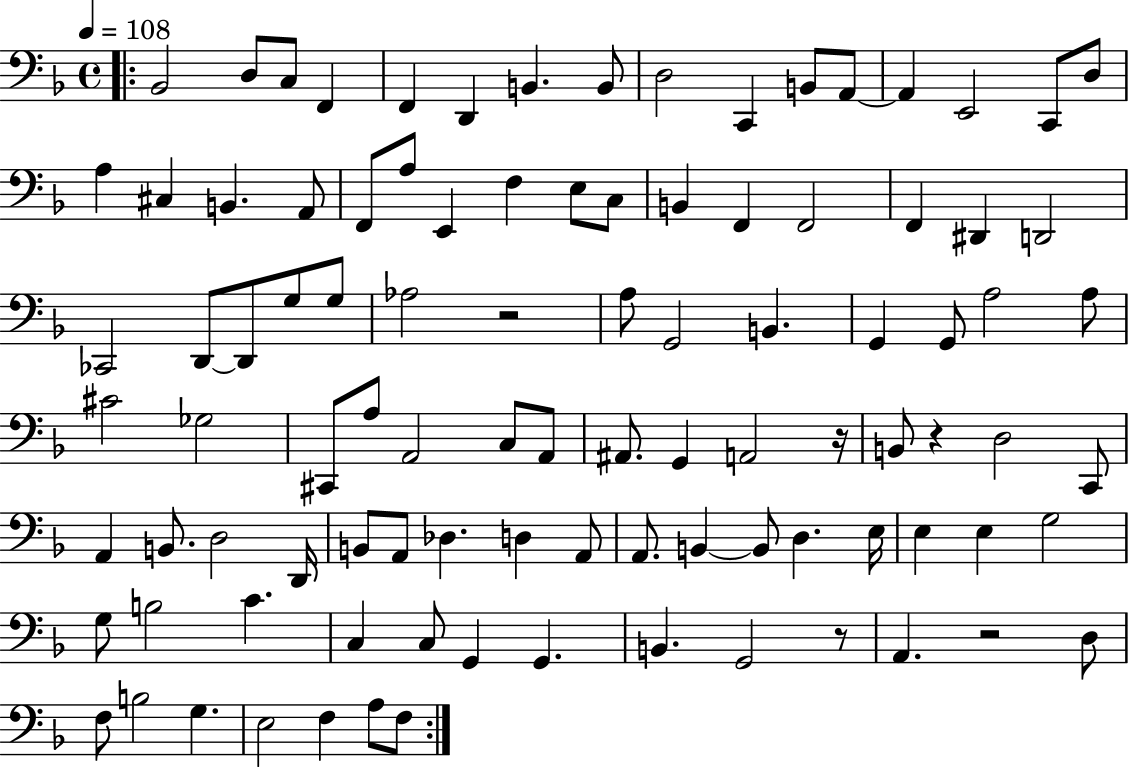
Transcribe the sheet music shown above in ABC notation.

X:1
T:
M:C
L:1/8
Q:1/4=108
K:F clef=bass
|: B,,4 D, C, F,,2 | F,,2 D,,2 =B,,3 =B,, | D,4 C,,2 =B,, A,,- | A,,2 E,,4 C,, D, |
A,2 ^C,2 =B,,3 A,, | F,, A, E,,2 F,2 E, C, | =B,,2 F,,2 F,,4 | F,,2 ^D,,2 =D,,4 |
_C,,4 D,,- D,, G, G, | _A,4 z4 | A, G,,4 =B,,3 | G,,2 G,, A,4 A, |
^C4 _G,4 | ^C,, A, A,,4 =C, A,, | ^A,,3/2 G,,2 =A,,4 z/2 | =B,, z2 D,4 C,, |
A,,2 =B,,3/2 D,4 D,,/2 | =B,, A,, _D,3 =D,2 A,, | A,,3/2 =B,,2- =B,, D,3 E,/2 | E,2 E,2 G,4 |
G, =B,4 C3 | C,2 C, G,,2 G,,3 | =B,,3 G,,4 z | A,,3 z4 D, |
F, =B,4 G,3 | E,4 F,2 A, F, :|